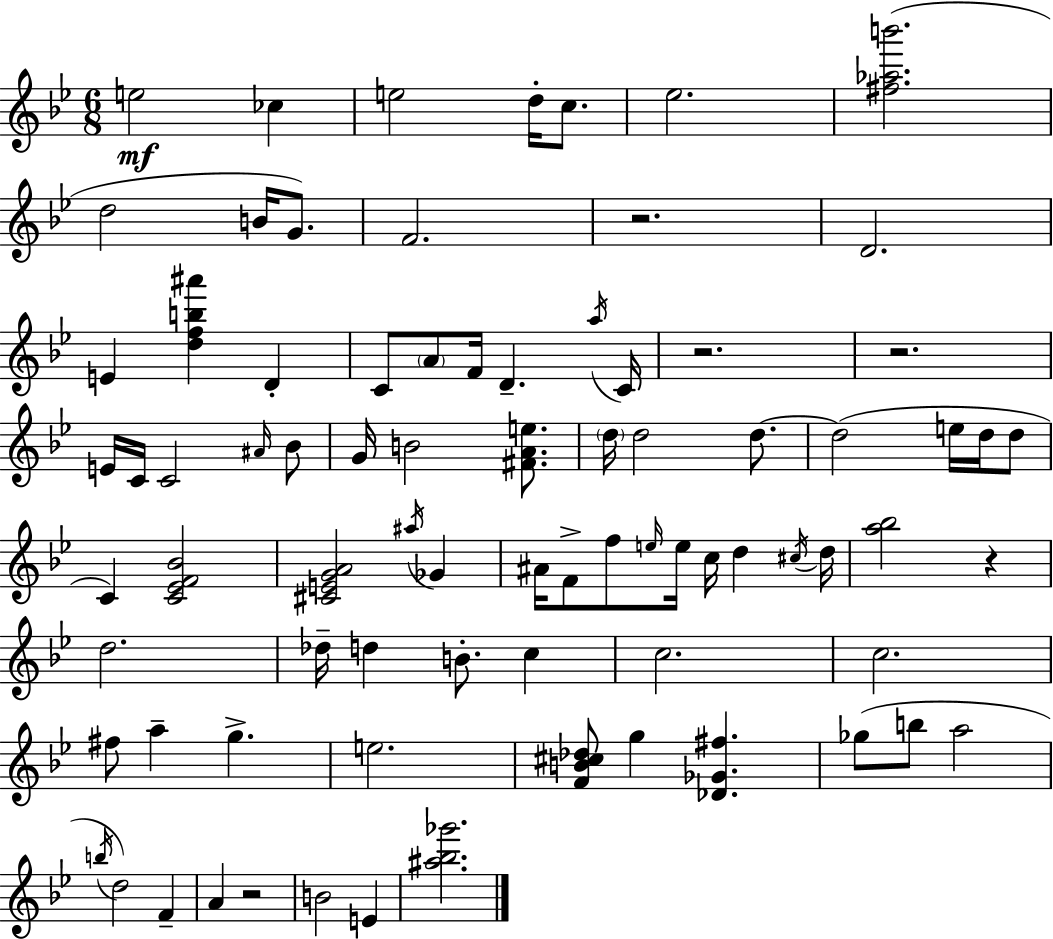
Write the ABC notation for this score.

X:1
T:
M:6/8
L:1/8
K:Bb
!mf!=e4 _c2 | =e4 .d/2 c3/2 | e6 | ([^f_a=b']6 |
d4 =B/2 G3/2) | F6 | z6 | D6 |
=E2 [df=b^a']2 .D2 | C A F/2 !tenuto!D3 {/a/2} C/2 | z6 | z6 |
=E/2 C/2 C4 {^A/2} B | G/2 =B4 [^FA=e]3/2 | d/2 d4 d3/2- | (d4 =e/2 d/2 d |
C2) [CEFB]4 | [^C=EGA]4 {/^a/2} _G2 | ^A/2 !accent!F f {=e/2} =e/2 c/2 d2 {/^c/2} d/2 | [ab]4 z2 |
d6 | !tenuto!_d/2 =d2 .=B3/2 c2 | c6 | c6 |
^f !tenuto!a2 !accent!g3 | =e6 | [F=B^c_d] g2 [_D_G^f]3 | (_g =b a4 |
{/=b/2} d4) !tenuto!F2 | A2 z4 | =B4 =E2 | [^ab_g']6 |]